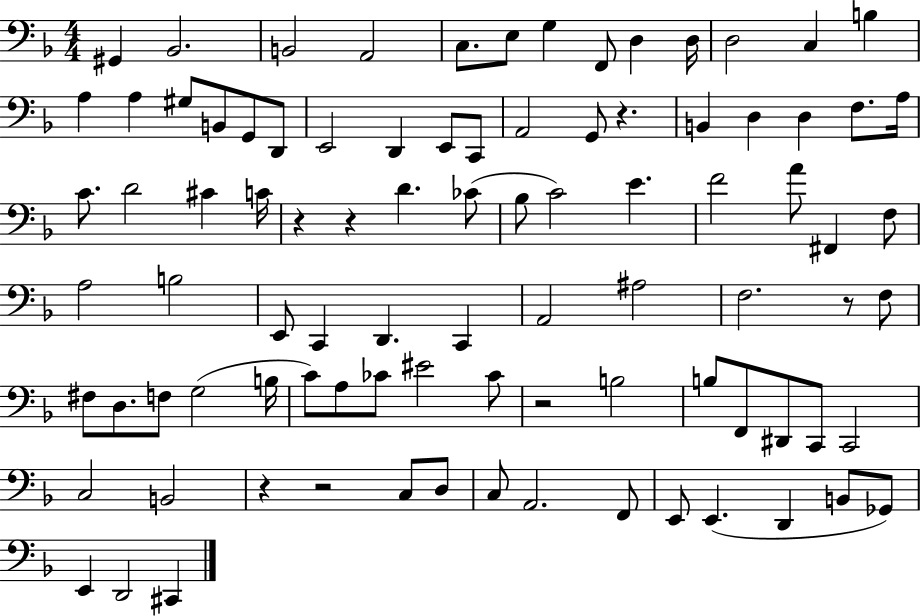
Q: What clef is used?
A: bass